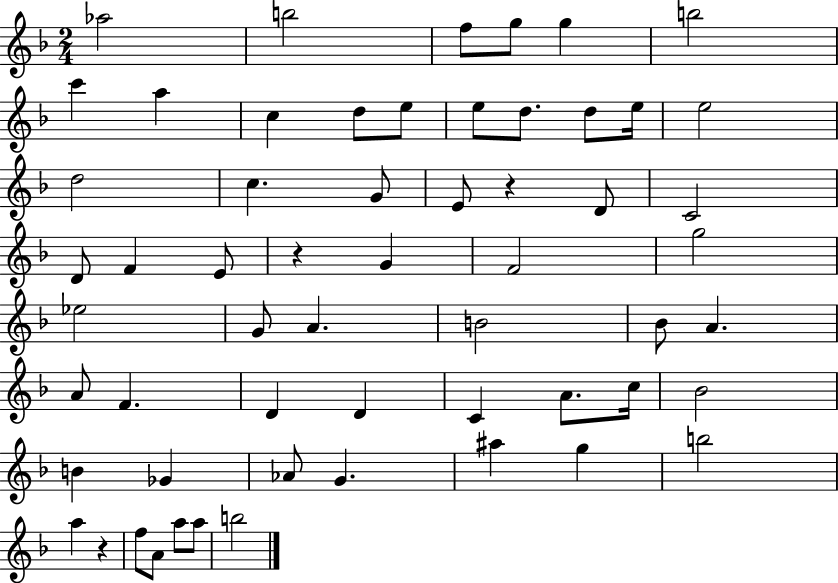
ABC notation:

X:1
T:
M:2/4
L:1/8
K:F
_a4 | =b4 | f g g2 | =b4 |
c'2 a2 | c2 d e | e d3/2 d e/2 | e4 |
d4 | c3 G | E z2 D | C4 |
D F2 E | z2 G2 | F4 | g4 |
_e4 | G A3 | =B4 | B A3 |
A F3 | D2 D2 | C2 A3/2 c/2 | B4 |
=B2 _G2 | _A G3 | ^a2 g2 | =b4 |
a2 z2 | f A a a | =b4 |]